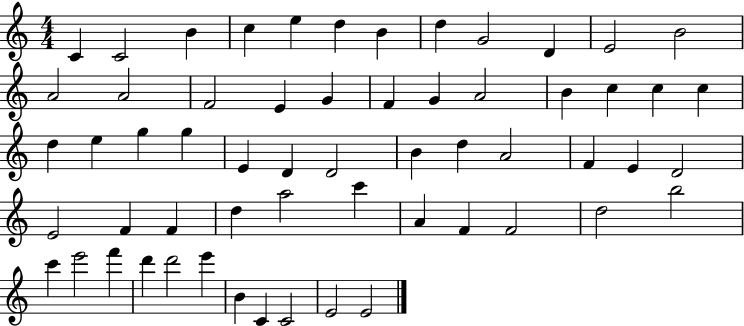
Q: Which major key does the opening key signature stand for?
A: C major